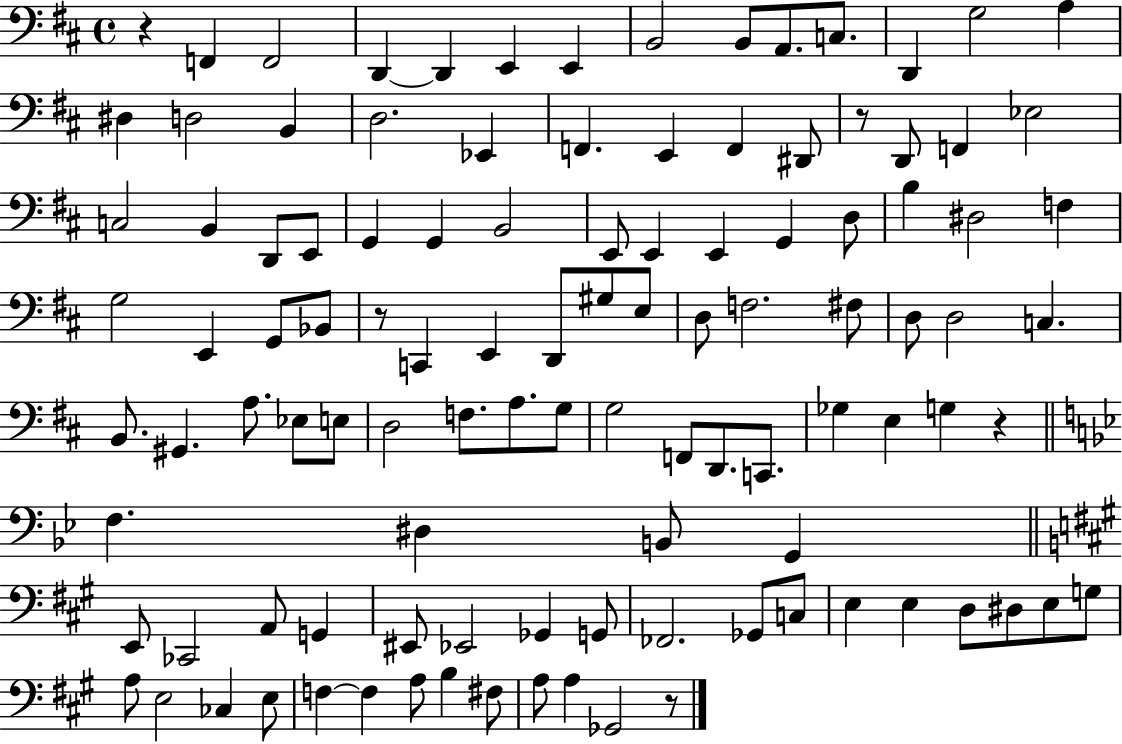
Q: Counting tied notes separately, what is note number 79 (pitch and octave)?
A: G2